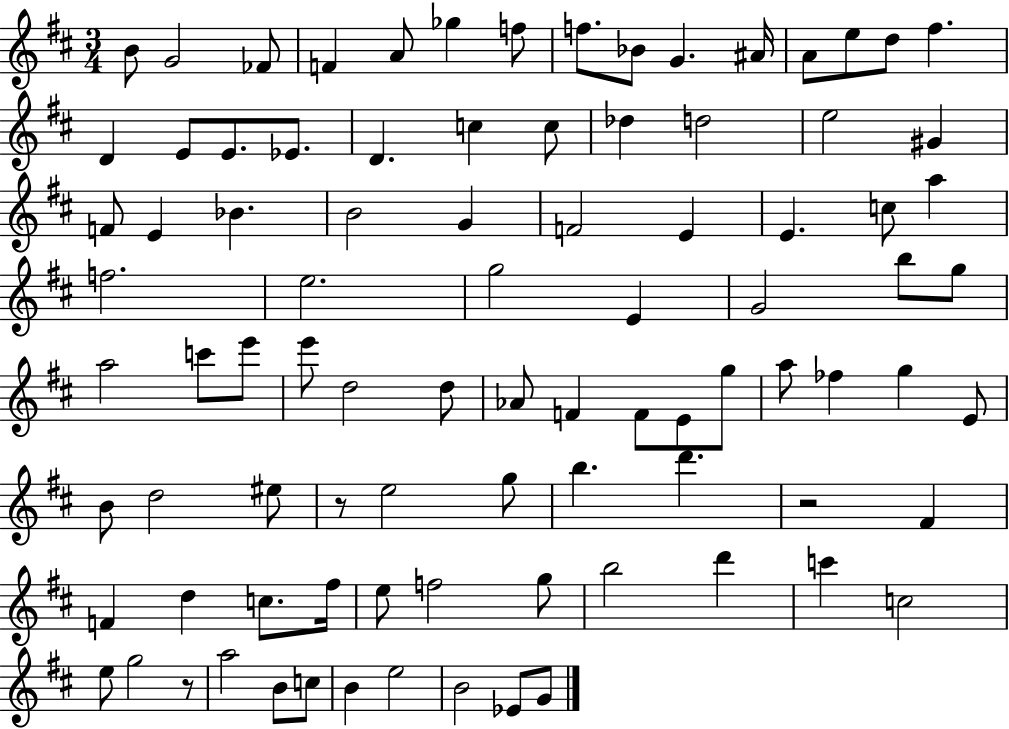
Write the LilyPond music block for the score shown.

{
  \clef treble
  \numericTimeSignature
  \time 3/4
  \key d \major
  b'8 g'2 fes'8 | f'4 a'8 ges''4 f''8 | f''8. bes'8 g'4. ais'16 | a'8 e''8 d''8 fis''4. | \break d'4 e'8 e'8. ees'8. | d'4. c''4 c''8 | des''4 d''2 | e''2 gis'4 | \break f'8 e'4 bes'4. | b'2 g'4 | f'2 e'4 | e'4. c''8 a''4 | \break f''2. | e''2. | g''2 e'4 | g'2 b''8 g''8 | \break a''2 c'''8 e'''8 | e'''8 d''2 d''8 | aes'8 f'4 f'8 e'8 g''8 | a''8 fes''4 g''4 e'8 | \break b'8 d''2 eis''8 | r8 e''2 g''8 | b''4. d'''4. | r2 fis'4 | \break f'4 d''4 c''8. fis''16 | e''8 f''2 g''8 | b''2 d'''4 | c'''4 c''2 | \break e''8 g''2 r8 | a''2 b'8 c''8 | b'4 e''2 | b'2 ees'8 g'8 | \break \bar "|."
}